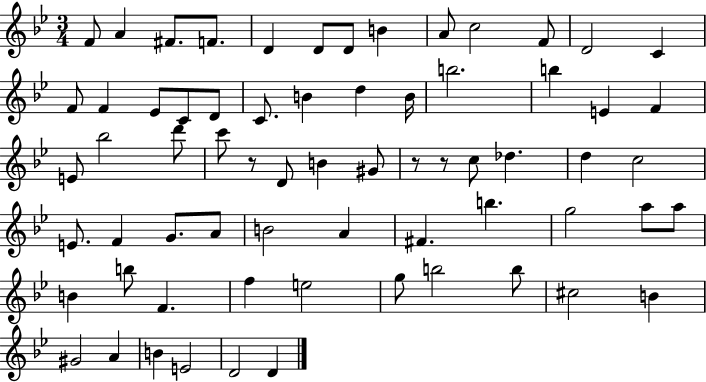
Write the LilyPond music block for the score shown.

{
  \clef treble
  \numericTimeSignature
  \time 3/4
  \key bes \major
  f'8 a'4 fis'8. f'8. | d'4 d'8 d'8 b'4 | a'8 c''2 f'8 | d'2 c'4 | \break f'8 f'4 ees'8 c'8 d'8 | c'8. b'4 d''4 b'16 | b''2. | b''4 e'4 f'4 | \break e'8 bes''2 d'''8 | c'''8 r8 d'8 b'4 gis'8 | r8 r8 c''8 des''4. | d''4 c''2 | \break e'8. f'4 g'8. a'8 | b'2 a'4 | fis'4. b''4. | g''2 a''8 a''8 | \break b'4 b''8 f'4. | f''4 e''2 | g''8 b''2 b''8 | cis''2 b'4 | \break gis'2 a'4 | b'4 e'2 | d'2 d'4 | \bar "|."
}